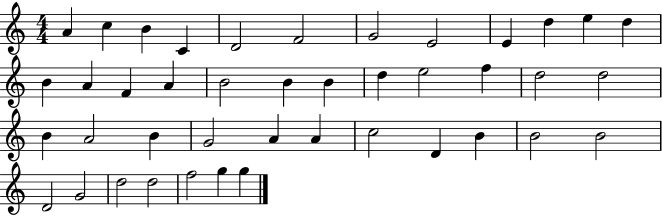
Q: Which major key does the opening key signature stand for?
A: C major